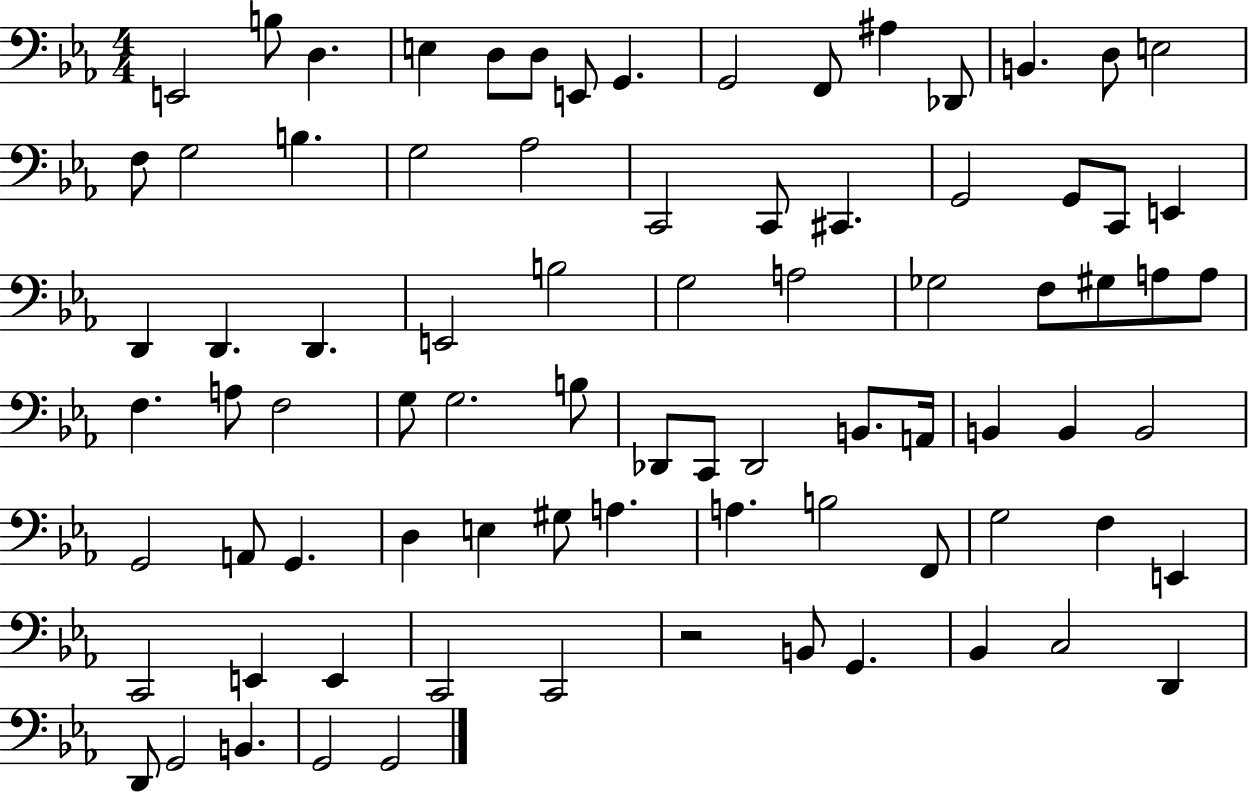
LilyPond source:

{
  \clef bass
  \numericTimeSignature
  \time 4/4
  \key ees \major
  e,2 b8 d4. | e4 d8 d8 e,8 g,4. | g,2 f,8 ais4 des,8 | b,4. d8 e2 | \break f8 g2 b4. | g2 aes2 | c,2 c,8 cis,4. | g,2 g,8 c,8 e,4 | \break d,4 d,4. d,4. | e,2 b2 | g2 a2 | ges2 f8 gis8 a8 a8 | \break f4. a8 f2 | g8 g2. b8 | des,8 c,8 des,2 b,8. a,16 | b,4 b,4 b,2 | \break g,2 a,8 g,4. | d4 e4 gis8 a4. | a4. b2 f,8 | g2 f4 e,4 | \break c,2 e,4 e,4 | c,2 c,2 | r2 b,8 g,4. | bes,4 c2 d,4 | \break d,8 g,2 b,4. | g,2 g,2 | \bar "|."
}